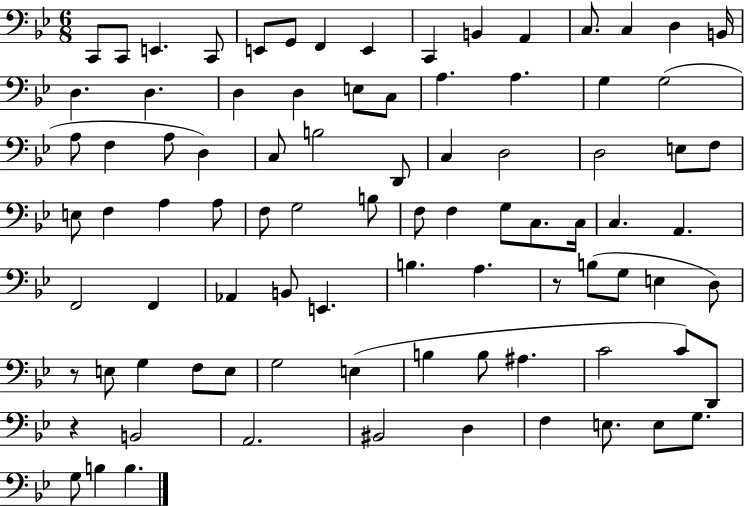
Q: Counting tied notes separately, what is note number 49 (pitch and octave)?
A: C3